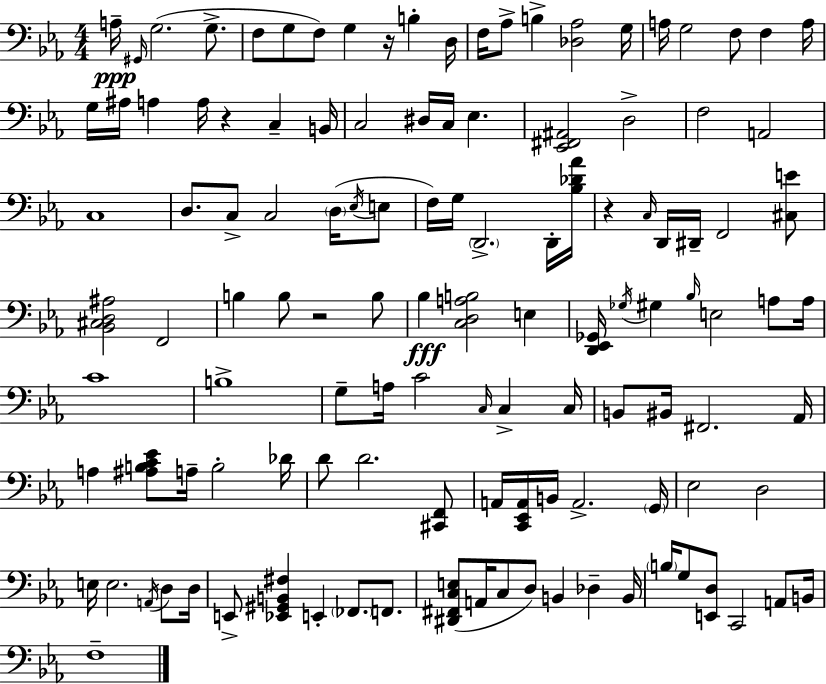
A3/s {G#2/s} G3/h. G3/e. F3/e G3/e F3/e G3/q R/s B3/q D3/s F3/s Ab3/e B3/q [Db3,Ab3]/h G3/s A3/s G3/h F3/e F3/q A3/s G3/s A#3/s A3/q A3/s R/q C3/q B2/s C3/h D#3/s C3/s Eb3/q. [Eb2,F#2,A#2]/h D3/h F3/h A2/h C3/w D3/e. C3/e C3/h D3/s {Eb3/s} E3/e F3/s G3/s D2/h. D2/s [Bb3,Db4,Ab4]/s R/q {C3/s} D2/s D#2/s F2/h [C#3,E4]/e [Bb2,C#3,D3,A#3]/h F2/h B3/q B3/e R/h B3/e Bb3/q [C3,D3,A3,B3]/h E3/q [D2,Eb2,Gb2]/s {Gb3/s} G#3/q {Bb3/s} E3/h A3/e A3/s C4/w B3/w G3/e A3/s C4/h {C3/s} C3/q C3/s B2/e B#2/s F#2/h. Ab2/s A3/q [A#3,B3,C4,Eb4]/e A3/s B3/h Db4/s D4/e D4/h. [C#2,F2]/e A2/s [C2,Eb2,A2]/s B2/s A2/h. G2/s Eb3/h D3/h E3/s E3/h. {A2/s} D3/e D3/s E2/e [Eb2,G#2,B2,F#3]/q E2/q Fb2/e. F2/e. [D#2,F#2,C3,E3]/e A2/s C3/e D3/e B2/q Db3/q B2/s B3/s G3/e [E2,D3]/e C2/h A2/e B2/s F3/w